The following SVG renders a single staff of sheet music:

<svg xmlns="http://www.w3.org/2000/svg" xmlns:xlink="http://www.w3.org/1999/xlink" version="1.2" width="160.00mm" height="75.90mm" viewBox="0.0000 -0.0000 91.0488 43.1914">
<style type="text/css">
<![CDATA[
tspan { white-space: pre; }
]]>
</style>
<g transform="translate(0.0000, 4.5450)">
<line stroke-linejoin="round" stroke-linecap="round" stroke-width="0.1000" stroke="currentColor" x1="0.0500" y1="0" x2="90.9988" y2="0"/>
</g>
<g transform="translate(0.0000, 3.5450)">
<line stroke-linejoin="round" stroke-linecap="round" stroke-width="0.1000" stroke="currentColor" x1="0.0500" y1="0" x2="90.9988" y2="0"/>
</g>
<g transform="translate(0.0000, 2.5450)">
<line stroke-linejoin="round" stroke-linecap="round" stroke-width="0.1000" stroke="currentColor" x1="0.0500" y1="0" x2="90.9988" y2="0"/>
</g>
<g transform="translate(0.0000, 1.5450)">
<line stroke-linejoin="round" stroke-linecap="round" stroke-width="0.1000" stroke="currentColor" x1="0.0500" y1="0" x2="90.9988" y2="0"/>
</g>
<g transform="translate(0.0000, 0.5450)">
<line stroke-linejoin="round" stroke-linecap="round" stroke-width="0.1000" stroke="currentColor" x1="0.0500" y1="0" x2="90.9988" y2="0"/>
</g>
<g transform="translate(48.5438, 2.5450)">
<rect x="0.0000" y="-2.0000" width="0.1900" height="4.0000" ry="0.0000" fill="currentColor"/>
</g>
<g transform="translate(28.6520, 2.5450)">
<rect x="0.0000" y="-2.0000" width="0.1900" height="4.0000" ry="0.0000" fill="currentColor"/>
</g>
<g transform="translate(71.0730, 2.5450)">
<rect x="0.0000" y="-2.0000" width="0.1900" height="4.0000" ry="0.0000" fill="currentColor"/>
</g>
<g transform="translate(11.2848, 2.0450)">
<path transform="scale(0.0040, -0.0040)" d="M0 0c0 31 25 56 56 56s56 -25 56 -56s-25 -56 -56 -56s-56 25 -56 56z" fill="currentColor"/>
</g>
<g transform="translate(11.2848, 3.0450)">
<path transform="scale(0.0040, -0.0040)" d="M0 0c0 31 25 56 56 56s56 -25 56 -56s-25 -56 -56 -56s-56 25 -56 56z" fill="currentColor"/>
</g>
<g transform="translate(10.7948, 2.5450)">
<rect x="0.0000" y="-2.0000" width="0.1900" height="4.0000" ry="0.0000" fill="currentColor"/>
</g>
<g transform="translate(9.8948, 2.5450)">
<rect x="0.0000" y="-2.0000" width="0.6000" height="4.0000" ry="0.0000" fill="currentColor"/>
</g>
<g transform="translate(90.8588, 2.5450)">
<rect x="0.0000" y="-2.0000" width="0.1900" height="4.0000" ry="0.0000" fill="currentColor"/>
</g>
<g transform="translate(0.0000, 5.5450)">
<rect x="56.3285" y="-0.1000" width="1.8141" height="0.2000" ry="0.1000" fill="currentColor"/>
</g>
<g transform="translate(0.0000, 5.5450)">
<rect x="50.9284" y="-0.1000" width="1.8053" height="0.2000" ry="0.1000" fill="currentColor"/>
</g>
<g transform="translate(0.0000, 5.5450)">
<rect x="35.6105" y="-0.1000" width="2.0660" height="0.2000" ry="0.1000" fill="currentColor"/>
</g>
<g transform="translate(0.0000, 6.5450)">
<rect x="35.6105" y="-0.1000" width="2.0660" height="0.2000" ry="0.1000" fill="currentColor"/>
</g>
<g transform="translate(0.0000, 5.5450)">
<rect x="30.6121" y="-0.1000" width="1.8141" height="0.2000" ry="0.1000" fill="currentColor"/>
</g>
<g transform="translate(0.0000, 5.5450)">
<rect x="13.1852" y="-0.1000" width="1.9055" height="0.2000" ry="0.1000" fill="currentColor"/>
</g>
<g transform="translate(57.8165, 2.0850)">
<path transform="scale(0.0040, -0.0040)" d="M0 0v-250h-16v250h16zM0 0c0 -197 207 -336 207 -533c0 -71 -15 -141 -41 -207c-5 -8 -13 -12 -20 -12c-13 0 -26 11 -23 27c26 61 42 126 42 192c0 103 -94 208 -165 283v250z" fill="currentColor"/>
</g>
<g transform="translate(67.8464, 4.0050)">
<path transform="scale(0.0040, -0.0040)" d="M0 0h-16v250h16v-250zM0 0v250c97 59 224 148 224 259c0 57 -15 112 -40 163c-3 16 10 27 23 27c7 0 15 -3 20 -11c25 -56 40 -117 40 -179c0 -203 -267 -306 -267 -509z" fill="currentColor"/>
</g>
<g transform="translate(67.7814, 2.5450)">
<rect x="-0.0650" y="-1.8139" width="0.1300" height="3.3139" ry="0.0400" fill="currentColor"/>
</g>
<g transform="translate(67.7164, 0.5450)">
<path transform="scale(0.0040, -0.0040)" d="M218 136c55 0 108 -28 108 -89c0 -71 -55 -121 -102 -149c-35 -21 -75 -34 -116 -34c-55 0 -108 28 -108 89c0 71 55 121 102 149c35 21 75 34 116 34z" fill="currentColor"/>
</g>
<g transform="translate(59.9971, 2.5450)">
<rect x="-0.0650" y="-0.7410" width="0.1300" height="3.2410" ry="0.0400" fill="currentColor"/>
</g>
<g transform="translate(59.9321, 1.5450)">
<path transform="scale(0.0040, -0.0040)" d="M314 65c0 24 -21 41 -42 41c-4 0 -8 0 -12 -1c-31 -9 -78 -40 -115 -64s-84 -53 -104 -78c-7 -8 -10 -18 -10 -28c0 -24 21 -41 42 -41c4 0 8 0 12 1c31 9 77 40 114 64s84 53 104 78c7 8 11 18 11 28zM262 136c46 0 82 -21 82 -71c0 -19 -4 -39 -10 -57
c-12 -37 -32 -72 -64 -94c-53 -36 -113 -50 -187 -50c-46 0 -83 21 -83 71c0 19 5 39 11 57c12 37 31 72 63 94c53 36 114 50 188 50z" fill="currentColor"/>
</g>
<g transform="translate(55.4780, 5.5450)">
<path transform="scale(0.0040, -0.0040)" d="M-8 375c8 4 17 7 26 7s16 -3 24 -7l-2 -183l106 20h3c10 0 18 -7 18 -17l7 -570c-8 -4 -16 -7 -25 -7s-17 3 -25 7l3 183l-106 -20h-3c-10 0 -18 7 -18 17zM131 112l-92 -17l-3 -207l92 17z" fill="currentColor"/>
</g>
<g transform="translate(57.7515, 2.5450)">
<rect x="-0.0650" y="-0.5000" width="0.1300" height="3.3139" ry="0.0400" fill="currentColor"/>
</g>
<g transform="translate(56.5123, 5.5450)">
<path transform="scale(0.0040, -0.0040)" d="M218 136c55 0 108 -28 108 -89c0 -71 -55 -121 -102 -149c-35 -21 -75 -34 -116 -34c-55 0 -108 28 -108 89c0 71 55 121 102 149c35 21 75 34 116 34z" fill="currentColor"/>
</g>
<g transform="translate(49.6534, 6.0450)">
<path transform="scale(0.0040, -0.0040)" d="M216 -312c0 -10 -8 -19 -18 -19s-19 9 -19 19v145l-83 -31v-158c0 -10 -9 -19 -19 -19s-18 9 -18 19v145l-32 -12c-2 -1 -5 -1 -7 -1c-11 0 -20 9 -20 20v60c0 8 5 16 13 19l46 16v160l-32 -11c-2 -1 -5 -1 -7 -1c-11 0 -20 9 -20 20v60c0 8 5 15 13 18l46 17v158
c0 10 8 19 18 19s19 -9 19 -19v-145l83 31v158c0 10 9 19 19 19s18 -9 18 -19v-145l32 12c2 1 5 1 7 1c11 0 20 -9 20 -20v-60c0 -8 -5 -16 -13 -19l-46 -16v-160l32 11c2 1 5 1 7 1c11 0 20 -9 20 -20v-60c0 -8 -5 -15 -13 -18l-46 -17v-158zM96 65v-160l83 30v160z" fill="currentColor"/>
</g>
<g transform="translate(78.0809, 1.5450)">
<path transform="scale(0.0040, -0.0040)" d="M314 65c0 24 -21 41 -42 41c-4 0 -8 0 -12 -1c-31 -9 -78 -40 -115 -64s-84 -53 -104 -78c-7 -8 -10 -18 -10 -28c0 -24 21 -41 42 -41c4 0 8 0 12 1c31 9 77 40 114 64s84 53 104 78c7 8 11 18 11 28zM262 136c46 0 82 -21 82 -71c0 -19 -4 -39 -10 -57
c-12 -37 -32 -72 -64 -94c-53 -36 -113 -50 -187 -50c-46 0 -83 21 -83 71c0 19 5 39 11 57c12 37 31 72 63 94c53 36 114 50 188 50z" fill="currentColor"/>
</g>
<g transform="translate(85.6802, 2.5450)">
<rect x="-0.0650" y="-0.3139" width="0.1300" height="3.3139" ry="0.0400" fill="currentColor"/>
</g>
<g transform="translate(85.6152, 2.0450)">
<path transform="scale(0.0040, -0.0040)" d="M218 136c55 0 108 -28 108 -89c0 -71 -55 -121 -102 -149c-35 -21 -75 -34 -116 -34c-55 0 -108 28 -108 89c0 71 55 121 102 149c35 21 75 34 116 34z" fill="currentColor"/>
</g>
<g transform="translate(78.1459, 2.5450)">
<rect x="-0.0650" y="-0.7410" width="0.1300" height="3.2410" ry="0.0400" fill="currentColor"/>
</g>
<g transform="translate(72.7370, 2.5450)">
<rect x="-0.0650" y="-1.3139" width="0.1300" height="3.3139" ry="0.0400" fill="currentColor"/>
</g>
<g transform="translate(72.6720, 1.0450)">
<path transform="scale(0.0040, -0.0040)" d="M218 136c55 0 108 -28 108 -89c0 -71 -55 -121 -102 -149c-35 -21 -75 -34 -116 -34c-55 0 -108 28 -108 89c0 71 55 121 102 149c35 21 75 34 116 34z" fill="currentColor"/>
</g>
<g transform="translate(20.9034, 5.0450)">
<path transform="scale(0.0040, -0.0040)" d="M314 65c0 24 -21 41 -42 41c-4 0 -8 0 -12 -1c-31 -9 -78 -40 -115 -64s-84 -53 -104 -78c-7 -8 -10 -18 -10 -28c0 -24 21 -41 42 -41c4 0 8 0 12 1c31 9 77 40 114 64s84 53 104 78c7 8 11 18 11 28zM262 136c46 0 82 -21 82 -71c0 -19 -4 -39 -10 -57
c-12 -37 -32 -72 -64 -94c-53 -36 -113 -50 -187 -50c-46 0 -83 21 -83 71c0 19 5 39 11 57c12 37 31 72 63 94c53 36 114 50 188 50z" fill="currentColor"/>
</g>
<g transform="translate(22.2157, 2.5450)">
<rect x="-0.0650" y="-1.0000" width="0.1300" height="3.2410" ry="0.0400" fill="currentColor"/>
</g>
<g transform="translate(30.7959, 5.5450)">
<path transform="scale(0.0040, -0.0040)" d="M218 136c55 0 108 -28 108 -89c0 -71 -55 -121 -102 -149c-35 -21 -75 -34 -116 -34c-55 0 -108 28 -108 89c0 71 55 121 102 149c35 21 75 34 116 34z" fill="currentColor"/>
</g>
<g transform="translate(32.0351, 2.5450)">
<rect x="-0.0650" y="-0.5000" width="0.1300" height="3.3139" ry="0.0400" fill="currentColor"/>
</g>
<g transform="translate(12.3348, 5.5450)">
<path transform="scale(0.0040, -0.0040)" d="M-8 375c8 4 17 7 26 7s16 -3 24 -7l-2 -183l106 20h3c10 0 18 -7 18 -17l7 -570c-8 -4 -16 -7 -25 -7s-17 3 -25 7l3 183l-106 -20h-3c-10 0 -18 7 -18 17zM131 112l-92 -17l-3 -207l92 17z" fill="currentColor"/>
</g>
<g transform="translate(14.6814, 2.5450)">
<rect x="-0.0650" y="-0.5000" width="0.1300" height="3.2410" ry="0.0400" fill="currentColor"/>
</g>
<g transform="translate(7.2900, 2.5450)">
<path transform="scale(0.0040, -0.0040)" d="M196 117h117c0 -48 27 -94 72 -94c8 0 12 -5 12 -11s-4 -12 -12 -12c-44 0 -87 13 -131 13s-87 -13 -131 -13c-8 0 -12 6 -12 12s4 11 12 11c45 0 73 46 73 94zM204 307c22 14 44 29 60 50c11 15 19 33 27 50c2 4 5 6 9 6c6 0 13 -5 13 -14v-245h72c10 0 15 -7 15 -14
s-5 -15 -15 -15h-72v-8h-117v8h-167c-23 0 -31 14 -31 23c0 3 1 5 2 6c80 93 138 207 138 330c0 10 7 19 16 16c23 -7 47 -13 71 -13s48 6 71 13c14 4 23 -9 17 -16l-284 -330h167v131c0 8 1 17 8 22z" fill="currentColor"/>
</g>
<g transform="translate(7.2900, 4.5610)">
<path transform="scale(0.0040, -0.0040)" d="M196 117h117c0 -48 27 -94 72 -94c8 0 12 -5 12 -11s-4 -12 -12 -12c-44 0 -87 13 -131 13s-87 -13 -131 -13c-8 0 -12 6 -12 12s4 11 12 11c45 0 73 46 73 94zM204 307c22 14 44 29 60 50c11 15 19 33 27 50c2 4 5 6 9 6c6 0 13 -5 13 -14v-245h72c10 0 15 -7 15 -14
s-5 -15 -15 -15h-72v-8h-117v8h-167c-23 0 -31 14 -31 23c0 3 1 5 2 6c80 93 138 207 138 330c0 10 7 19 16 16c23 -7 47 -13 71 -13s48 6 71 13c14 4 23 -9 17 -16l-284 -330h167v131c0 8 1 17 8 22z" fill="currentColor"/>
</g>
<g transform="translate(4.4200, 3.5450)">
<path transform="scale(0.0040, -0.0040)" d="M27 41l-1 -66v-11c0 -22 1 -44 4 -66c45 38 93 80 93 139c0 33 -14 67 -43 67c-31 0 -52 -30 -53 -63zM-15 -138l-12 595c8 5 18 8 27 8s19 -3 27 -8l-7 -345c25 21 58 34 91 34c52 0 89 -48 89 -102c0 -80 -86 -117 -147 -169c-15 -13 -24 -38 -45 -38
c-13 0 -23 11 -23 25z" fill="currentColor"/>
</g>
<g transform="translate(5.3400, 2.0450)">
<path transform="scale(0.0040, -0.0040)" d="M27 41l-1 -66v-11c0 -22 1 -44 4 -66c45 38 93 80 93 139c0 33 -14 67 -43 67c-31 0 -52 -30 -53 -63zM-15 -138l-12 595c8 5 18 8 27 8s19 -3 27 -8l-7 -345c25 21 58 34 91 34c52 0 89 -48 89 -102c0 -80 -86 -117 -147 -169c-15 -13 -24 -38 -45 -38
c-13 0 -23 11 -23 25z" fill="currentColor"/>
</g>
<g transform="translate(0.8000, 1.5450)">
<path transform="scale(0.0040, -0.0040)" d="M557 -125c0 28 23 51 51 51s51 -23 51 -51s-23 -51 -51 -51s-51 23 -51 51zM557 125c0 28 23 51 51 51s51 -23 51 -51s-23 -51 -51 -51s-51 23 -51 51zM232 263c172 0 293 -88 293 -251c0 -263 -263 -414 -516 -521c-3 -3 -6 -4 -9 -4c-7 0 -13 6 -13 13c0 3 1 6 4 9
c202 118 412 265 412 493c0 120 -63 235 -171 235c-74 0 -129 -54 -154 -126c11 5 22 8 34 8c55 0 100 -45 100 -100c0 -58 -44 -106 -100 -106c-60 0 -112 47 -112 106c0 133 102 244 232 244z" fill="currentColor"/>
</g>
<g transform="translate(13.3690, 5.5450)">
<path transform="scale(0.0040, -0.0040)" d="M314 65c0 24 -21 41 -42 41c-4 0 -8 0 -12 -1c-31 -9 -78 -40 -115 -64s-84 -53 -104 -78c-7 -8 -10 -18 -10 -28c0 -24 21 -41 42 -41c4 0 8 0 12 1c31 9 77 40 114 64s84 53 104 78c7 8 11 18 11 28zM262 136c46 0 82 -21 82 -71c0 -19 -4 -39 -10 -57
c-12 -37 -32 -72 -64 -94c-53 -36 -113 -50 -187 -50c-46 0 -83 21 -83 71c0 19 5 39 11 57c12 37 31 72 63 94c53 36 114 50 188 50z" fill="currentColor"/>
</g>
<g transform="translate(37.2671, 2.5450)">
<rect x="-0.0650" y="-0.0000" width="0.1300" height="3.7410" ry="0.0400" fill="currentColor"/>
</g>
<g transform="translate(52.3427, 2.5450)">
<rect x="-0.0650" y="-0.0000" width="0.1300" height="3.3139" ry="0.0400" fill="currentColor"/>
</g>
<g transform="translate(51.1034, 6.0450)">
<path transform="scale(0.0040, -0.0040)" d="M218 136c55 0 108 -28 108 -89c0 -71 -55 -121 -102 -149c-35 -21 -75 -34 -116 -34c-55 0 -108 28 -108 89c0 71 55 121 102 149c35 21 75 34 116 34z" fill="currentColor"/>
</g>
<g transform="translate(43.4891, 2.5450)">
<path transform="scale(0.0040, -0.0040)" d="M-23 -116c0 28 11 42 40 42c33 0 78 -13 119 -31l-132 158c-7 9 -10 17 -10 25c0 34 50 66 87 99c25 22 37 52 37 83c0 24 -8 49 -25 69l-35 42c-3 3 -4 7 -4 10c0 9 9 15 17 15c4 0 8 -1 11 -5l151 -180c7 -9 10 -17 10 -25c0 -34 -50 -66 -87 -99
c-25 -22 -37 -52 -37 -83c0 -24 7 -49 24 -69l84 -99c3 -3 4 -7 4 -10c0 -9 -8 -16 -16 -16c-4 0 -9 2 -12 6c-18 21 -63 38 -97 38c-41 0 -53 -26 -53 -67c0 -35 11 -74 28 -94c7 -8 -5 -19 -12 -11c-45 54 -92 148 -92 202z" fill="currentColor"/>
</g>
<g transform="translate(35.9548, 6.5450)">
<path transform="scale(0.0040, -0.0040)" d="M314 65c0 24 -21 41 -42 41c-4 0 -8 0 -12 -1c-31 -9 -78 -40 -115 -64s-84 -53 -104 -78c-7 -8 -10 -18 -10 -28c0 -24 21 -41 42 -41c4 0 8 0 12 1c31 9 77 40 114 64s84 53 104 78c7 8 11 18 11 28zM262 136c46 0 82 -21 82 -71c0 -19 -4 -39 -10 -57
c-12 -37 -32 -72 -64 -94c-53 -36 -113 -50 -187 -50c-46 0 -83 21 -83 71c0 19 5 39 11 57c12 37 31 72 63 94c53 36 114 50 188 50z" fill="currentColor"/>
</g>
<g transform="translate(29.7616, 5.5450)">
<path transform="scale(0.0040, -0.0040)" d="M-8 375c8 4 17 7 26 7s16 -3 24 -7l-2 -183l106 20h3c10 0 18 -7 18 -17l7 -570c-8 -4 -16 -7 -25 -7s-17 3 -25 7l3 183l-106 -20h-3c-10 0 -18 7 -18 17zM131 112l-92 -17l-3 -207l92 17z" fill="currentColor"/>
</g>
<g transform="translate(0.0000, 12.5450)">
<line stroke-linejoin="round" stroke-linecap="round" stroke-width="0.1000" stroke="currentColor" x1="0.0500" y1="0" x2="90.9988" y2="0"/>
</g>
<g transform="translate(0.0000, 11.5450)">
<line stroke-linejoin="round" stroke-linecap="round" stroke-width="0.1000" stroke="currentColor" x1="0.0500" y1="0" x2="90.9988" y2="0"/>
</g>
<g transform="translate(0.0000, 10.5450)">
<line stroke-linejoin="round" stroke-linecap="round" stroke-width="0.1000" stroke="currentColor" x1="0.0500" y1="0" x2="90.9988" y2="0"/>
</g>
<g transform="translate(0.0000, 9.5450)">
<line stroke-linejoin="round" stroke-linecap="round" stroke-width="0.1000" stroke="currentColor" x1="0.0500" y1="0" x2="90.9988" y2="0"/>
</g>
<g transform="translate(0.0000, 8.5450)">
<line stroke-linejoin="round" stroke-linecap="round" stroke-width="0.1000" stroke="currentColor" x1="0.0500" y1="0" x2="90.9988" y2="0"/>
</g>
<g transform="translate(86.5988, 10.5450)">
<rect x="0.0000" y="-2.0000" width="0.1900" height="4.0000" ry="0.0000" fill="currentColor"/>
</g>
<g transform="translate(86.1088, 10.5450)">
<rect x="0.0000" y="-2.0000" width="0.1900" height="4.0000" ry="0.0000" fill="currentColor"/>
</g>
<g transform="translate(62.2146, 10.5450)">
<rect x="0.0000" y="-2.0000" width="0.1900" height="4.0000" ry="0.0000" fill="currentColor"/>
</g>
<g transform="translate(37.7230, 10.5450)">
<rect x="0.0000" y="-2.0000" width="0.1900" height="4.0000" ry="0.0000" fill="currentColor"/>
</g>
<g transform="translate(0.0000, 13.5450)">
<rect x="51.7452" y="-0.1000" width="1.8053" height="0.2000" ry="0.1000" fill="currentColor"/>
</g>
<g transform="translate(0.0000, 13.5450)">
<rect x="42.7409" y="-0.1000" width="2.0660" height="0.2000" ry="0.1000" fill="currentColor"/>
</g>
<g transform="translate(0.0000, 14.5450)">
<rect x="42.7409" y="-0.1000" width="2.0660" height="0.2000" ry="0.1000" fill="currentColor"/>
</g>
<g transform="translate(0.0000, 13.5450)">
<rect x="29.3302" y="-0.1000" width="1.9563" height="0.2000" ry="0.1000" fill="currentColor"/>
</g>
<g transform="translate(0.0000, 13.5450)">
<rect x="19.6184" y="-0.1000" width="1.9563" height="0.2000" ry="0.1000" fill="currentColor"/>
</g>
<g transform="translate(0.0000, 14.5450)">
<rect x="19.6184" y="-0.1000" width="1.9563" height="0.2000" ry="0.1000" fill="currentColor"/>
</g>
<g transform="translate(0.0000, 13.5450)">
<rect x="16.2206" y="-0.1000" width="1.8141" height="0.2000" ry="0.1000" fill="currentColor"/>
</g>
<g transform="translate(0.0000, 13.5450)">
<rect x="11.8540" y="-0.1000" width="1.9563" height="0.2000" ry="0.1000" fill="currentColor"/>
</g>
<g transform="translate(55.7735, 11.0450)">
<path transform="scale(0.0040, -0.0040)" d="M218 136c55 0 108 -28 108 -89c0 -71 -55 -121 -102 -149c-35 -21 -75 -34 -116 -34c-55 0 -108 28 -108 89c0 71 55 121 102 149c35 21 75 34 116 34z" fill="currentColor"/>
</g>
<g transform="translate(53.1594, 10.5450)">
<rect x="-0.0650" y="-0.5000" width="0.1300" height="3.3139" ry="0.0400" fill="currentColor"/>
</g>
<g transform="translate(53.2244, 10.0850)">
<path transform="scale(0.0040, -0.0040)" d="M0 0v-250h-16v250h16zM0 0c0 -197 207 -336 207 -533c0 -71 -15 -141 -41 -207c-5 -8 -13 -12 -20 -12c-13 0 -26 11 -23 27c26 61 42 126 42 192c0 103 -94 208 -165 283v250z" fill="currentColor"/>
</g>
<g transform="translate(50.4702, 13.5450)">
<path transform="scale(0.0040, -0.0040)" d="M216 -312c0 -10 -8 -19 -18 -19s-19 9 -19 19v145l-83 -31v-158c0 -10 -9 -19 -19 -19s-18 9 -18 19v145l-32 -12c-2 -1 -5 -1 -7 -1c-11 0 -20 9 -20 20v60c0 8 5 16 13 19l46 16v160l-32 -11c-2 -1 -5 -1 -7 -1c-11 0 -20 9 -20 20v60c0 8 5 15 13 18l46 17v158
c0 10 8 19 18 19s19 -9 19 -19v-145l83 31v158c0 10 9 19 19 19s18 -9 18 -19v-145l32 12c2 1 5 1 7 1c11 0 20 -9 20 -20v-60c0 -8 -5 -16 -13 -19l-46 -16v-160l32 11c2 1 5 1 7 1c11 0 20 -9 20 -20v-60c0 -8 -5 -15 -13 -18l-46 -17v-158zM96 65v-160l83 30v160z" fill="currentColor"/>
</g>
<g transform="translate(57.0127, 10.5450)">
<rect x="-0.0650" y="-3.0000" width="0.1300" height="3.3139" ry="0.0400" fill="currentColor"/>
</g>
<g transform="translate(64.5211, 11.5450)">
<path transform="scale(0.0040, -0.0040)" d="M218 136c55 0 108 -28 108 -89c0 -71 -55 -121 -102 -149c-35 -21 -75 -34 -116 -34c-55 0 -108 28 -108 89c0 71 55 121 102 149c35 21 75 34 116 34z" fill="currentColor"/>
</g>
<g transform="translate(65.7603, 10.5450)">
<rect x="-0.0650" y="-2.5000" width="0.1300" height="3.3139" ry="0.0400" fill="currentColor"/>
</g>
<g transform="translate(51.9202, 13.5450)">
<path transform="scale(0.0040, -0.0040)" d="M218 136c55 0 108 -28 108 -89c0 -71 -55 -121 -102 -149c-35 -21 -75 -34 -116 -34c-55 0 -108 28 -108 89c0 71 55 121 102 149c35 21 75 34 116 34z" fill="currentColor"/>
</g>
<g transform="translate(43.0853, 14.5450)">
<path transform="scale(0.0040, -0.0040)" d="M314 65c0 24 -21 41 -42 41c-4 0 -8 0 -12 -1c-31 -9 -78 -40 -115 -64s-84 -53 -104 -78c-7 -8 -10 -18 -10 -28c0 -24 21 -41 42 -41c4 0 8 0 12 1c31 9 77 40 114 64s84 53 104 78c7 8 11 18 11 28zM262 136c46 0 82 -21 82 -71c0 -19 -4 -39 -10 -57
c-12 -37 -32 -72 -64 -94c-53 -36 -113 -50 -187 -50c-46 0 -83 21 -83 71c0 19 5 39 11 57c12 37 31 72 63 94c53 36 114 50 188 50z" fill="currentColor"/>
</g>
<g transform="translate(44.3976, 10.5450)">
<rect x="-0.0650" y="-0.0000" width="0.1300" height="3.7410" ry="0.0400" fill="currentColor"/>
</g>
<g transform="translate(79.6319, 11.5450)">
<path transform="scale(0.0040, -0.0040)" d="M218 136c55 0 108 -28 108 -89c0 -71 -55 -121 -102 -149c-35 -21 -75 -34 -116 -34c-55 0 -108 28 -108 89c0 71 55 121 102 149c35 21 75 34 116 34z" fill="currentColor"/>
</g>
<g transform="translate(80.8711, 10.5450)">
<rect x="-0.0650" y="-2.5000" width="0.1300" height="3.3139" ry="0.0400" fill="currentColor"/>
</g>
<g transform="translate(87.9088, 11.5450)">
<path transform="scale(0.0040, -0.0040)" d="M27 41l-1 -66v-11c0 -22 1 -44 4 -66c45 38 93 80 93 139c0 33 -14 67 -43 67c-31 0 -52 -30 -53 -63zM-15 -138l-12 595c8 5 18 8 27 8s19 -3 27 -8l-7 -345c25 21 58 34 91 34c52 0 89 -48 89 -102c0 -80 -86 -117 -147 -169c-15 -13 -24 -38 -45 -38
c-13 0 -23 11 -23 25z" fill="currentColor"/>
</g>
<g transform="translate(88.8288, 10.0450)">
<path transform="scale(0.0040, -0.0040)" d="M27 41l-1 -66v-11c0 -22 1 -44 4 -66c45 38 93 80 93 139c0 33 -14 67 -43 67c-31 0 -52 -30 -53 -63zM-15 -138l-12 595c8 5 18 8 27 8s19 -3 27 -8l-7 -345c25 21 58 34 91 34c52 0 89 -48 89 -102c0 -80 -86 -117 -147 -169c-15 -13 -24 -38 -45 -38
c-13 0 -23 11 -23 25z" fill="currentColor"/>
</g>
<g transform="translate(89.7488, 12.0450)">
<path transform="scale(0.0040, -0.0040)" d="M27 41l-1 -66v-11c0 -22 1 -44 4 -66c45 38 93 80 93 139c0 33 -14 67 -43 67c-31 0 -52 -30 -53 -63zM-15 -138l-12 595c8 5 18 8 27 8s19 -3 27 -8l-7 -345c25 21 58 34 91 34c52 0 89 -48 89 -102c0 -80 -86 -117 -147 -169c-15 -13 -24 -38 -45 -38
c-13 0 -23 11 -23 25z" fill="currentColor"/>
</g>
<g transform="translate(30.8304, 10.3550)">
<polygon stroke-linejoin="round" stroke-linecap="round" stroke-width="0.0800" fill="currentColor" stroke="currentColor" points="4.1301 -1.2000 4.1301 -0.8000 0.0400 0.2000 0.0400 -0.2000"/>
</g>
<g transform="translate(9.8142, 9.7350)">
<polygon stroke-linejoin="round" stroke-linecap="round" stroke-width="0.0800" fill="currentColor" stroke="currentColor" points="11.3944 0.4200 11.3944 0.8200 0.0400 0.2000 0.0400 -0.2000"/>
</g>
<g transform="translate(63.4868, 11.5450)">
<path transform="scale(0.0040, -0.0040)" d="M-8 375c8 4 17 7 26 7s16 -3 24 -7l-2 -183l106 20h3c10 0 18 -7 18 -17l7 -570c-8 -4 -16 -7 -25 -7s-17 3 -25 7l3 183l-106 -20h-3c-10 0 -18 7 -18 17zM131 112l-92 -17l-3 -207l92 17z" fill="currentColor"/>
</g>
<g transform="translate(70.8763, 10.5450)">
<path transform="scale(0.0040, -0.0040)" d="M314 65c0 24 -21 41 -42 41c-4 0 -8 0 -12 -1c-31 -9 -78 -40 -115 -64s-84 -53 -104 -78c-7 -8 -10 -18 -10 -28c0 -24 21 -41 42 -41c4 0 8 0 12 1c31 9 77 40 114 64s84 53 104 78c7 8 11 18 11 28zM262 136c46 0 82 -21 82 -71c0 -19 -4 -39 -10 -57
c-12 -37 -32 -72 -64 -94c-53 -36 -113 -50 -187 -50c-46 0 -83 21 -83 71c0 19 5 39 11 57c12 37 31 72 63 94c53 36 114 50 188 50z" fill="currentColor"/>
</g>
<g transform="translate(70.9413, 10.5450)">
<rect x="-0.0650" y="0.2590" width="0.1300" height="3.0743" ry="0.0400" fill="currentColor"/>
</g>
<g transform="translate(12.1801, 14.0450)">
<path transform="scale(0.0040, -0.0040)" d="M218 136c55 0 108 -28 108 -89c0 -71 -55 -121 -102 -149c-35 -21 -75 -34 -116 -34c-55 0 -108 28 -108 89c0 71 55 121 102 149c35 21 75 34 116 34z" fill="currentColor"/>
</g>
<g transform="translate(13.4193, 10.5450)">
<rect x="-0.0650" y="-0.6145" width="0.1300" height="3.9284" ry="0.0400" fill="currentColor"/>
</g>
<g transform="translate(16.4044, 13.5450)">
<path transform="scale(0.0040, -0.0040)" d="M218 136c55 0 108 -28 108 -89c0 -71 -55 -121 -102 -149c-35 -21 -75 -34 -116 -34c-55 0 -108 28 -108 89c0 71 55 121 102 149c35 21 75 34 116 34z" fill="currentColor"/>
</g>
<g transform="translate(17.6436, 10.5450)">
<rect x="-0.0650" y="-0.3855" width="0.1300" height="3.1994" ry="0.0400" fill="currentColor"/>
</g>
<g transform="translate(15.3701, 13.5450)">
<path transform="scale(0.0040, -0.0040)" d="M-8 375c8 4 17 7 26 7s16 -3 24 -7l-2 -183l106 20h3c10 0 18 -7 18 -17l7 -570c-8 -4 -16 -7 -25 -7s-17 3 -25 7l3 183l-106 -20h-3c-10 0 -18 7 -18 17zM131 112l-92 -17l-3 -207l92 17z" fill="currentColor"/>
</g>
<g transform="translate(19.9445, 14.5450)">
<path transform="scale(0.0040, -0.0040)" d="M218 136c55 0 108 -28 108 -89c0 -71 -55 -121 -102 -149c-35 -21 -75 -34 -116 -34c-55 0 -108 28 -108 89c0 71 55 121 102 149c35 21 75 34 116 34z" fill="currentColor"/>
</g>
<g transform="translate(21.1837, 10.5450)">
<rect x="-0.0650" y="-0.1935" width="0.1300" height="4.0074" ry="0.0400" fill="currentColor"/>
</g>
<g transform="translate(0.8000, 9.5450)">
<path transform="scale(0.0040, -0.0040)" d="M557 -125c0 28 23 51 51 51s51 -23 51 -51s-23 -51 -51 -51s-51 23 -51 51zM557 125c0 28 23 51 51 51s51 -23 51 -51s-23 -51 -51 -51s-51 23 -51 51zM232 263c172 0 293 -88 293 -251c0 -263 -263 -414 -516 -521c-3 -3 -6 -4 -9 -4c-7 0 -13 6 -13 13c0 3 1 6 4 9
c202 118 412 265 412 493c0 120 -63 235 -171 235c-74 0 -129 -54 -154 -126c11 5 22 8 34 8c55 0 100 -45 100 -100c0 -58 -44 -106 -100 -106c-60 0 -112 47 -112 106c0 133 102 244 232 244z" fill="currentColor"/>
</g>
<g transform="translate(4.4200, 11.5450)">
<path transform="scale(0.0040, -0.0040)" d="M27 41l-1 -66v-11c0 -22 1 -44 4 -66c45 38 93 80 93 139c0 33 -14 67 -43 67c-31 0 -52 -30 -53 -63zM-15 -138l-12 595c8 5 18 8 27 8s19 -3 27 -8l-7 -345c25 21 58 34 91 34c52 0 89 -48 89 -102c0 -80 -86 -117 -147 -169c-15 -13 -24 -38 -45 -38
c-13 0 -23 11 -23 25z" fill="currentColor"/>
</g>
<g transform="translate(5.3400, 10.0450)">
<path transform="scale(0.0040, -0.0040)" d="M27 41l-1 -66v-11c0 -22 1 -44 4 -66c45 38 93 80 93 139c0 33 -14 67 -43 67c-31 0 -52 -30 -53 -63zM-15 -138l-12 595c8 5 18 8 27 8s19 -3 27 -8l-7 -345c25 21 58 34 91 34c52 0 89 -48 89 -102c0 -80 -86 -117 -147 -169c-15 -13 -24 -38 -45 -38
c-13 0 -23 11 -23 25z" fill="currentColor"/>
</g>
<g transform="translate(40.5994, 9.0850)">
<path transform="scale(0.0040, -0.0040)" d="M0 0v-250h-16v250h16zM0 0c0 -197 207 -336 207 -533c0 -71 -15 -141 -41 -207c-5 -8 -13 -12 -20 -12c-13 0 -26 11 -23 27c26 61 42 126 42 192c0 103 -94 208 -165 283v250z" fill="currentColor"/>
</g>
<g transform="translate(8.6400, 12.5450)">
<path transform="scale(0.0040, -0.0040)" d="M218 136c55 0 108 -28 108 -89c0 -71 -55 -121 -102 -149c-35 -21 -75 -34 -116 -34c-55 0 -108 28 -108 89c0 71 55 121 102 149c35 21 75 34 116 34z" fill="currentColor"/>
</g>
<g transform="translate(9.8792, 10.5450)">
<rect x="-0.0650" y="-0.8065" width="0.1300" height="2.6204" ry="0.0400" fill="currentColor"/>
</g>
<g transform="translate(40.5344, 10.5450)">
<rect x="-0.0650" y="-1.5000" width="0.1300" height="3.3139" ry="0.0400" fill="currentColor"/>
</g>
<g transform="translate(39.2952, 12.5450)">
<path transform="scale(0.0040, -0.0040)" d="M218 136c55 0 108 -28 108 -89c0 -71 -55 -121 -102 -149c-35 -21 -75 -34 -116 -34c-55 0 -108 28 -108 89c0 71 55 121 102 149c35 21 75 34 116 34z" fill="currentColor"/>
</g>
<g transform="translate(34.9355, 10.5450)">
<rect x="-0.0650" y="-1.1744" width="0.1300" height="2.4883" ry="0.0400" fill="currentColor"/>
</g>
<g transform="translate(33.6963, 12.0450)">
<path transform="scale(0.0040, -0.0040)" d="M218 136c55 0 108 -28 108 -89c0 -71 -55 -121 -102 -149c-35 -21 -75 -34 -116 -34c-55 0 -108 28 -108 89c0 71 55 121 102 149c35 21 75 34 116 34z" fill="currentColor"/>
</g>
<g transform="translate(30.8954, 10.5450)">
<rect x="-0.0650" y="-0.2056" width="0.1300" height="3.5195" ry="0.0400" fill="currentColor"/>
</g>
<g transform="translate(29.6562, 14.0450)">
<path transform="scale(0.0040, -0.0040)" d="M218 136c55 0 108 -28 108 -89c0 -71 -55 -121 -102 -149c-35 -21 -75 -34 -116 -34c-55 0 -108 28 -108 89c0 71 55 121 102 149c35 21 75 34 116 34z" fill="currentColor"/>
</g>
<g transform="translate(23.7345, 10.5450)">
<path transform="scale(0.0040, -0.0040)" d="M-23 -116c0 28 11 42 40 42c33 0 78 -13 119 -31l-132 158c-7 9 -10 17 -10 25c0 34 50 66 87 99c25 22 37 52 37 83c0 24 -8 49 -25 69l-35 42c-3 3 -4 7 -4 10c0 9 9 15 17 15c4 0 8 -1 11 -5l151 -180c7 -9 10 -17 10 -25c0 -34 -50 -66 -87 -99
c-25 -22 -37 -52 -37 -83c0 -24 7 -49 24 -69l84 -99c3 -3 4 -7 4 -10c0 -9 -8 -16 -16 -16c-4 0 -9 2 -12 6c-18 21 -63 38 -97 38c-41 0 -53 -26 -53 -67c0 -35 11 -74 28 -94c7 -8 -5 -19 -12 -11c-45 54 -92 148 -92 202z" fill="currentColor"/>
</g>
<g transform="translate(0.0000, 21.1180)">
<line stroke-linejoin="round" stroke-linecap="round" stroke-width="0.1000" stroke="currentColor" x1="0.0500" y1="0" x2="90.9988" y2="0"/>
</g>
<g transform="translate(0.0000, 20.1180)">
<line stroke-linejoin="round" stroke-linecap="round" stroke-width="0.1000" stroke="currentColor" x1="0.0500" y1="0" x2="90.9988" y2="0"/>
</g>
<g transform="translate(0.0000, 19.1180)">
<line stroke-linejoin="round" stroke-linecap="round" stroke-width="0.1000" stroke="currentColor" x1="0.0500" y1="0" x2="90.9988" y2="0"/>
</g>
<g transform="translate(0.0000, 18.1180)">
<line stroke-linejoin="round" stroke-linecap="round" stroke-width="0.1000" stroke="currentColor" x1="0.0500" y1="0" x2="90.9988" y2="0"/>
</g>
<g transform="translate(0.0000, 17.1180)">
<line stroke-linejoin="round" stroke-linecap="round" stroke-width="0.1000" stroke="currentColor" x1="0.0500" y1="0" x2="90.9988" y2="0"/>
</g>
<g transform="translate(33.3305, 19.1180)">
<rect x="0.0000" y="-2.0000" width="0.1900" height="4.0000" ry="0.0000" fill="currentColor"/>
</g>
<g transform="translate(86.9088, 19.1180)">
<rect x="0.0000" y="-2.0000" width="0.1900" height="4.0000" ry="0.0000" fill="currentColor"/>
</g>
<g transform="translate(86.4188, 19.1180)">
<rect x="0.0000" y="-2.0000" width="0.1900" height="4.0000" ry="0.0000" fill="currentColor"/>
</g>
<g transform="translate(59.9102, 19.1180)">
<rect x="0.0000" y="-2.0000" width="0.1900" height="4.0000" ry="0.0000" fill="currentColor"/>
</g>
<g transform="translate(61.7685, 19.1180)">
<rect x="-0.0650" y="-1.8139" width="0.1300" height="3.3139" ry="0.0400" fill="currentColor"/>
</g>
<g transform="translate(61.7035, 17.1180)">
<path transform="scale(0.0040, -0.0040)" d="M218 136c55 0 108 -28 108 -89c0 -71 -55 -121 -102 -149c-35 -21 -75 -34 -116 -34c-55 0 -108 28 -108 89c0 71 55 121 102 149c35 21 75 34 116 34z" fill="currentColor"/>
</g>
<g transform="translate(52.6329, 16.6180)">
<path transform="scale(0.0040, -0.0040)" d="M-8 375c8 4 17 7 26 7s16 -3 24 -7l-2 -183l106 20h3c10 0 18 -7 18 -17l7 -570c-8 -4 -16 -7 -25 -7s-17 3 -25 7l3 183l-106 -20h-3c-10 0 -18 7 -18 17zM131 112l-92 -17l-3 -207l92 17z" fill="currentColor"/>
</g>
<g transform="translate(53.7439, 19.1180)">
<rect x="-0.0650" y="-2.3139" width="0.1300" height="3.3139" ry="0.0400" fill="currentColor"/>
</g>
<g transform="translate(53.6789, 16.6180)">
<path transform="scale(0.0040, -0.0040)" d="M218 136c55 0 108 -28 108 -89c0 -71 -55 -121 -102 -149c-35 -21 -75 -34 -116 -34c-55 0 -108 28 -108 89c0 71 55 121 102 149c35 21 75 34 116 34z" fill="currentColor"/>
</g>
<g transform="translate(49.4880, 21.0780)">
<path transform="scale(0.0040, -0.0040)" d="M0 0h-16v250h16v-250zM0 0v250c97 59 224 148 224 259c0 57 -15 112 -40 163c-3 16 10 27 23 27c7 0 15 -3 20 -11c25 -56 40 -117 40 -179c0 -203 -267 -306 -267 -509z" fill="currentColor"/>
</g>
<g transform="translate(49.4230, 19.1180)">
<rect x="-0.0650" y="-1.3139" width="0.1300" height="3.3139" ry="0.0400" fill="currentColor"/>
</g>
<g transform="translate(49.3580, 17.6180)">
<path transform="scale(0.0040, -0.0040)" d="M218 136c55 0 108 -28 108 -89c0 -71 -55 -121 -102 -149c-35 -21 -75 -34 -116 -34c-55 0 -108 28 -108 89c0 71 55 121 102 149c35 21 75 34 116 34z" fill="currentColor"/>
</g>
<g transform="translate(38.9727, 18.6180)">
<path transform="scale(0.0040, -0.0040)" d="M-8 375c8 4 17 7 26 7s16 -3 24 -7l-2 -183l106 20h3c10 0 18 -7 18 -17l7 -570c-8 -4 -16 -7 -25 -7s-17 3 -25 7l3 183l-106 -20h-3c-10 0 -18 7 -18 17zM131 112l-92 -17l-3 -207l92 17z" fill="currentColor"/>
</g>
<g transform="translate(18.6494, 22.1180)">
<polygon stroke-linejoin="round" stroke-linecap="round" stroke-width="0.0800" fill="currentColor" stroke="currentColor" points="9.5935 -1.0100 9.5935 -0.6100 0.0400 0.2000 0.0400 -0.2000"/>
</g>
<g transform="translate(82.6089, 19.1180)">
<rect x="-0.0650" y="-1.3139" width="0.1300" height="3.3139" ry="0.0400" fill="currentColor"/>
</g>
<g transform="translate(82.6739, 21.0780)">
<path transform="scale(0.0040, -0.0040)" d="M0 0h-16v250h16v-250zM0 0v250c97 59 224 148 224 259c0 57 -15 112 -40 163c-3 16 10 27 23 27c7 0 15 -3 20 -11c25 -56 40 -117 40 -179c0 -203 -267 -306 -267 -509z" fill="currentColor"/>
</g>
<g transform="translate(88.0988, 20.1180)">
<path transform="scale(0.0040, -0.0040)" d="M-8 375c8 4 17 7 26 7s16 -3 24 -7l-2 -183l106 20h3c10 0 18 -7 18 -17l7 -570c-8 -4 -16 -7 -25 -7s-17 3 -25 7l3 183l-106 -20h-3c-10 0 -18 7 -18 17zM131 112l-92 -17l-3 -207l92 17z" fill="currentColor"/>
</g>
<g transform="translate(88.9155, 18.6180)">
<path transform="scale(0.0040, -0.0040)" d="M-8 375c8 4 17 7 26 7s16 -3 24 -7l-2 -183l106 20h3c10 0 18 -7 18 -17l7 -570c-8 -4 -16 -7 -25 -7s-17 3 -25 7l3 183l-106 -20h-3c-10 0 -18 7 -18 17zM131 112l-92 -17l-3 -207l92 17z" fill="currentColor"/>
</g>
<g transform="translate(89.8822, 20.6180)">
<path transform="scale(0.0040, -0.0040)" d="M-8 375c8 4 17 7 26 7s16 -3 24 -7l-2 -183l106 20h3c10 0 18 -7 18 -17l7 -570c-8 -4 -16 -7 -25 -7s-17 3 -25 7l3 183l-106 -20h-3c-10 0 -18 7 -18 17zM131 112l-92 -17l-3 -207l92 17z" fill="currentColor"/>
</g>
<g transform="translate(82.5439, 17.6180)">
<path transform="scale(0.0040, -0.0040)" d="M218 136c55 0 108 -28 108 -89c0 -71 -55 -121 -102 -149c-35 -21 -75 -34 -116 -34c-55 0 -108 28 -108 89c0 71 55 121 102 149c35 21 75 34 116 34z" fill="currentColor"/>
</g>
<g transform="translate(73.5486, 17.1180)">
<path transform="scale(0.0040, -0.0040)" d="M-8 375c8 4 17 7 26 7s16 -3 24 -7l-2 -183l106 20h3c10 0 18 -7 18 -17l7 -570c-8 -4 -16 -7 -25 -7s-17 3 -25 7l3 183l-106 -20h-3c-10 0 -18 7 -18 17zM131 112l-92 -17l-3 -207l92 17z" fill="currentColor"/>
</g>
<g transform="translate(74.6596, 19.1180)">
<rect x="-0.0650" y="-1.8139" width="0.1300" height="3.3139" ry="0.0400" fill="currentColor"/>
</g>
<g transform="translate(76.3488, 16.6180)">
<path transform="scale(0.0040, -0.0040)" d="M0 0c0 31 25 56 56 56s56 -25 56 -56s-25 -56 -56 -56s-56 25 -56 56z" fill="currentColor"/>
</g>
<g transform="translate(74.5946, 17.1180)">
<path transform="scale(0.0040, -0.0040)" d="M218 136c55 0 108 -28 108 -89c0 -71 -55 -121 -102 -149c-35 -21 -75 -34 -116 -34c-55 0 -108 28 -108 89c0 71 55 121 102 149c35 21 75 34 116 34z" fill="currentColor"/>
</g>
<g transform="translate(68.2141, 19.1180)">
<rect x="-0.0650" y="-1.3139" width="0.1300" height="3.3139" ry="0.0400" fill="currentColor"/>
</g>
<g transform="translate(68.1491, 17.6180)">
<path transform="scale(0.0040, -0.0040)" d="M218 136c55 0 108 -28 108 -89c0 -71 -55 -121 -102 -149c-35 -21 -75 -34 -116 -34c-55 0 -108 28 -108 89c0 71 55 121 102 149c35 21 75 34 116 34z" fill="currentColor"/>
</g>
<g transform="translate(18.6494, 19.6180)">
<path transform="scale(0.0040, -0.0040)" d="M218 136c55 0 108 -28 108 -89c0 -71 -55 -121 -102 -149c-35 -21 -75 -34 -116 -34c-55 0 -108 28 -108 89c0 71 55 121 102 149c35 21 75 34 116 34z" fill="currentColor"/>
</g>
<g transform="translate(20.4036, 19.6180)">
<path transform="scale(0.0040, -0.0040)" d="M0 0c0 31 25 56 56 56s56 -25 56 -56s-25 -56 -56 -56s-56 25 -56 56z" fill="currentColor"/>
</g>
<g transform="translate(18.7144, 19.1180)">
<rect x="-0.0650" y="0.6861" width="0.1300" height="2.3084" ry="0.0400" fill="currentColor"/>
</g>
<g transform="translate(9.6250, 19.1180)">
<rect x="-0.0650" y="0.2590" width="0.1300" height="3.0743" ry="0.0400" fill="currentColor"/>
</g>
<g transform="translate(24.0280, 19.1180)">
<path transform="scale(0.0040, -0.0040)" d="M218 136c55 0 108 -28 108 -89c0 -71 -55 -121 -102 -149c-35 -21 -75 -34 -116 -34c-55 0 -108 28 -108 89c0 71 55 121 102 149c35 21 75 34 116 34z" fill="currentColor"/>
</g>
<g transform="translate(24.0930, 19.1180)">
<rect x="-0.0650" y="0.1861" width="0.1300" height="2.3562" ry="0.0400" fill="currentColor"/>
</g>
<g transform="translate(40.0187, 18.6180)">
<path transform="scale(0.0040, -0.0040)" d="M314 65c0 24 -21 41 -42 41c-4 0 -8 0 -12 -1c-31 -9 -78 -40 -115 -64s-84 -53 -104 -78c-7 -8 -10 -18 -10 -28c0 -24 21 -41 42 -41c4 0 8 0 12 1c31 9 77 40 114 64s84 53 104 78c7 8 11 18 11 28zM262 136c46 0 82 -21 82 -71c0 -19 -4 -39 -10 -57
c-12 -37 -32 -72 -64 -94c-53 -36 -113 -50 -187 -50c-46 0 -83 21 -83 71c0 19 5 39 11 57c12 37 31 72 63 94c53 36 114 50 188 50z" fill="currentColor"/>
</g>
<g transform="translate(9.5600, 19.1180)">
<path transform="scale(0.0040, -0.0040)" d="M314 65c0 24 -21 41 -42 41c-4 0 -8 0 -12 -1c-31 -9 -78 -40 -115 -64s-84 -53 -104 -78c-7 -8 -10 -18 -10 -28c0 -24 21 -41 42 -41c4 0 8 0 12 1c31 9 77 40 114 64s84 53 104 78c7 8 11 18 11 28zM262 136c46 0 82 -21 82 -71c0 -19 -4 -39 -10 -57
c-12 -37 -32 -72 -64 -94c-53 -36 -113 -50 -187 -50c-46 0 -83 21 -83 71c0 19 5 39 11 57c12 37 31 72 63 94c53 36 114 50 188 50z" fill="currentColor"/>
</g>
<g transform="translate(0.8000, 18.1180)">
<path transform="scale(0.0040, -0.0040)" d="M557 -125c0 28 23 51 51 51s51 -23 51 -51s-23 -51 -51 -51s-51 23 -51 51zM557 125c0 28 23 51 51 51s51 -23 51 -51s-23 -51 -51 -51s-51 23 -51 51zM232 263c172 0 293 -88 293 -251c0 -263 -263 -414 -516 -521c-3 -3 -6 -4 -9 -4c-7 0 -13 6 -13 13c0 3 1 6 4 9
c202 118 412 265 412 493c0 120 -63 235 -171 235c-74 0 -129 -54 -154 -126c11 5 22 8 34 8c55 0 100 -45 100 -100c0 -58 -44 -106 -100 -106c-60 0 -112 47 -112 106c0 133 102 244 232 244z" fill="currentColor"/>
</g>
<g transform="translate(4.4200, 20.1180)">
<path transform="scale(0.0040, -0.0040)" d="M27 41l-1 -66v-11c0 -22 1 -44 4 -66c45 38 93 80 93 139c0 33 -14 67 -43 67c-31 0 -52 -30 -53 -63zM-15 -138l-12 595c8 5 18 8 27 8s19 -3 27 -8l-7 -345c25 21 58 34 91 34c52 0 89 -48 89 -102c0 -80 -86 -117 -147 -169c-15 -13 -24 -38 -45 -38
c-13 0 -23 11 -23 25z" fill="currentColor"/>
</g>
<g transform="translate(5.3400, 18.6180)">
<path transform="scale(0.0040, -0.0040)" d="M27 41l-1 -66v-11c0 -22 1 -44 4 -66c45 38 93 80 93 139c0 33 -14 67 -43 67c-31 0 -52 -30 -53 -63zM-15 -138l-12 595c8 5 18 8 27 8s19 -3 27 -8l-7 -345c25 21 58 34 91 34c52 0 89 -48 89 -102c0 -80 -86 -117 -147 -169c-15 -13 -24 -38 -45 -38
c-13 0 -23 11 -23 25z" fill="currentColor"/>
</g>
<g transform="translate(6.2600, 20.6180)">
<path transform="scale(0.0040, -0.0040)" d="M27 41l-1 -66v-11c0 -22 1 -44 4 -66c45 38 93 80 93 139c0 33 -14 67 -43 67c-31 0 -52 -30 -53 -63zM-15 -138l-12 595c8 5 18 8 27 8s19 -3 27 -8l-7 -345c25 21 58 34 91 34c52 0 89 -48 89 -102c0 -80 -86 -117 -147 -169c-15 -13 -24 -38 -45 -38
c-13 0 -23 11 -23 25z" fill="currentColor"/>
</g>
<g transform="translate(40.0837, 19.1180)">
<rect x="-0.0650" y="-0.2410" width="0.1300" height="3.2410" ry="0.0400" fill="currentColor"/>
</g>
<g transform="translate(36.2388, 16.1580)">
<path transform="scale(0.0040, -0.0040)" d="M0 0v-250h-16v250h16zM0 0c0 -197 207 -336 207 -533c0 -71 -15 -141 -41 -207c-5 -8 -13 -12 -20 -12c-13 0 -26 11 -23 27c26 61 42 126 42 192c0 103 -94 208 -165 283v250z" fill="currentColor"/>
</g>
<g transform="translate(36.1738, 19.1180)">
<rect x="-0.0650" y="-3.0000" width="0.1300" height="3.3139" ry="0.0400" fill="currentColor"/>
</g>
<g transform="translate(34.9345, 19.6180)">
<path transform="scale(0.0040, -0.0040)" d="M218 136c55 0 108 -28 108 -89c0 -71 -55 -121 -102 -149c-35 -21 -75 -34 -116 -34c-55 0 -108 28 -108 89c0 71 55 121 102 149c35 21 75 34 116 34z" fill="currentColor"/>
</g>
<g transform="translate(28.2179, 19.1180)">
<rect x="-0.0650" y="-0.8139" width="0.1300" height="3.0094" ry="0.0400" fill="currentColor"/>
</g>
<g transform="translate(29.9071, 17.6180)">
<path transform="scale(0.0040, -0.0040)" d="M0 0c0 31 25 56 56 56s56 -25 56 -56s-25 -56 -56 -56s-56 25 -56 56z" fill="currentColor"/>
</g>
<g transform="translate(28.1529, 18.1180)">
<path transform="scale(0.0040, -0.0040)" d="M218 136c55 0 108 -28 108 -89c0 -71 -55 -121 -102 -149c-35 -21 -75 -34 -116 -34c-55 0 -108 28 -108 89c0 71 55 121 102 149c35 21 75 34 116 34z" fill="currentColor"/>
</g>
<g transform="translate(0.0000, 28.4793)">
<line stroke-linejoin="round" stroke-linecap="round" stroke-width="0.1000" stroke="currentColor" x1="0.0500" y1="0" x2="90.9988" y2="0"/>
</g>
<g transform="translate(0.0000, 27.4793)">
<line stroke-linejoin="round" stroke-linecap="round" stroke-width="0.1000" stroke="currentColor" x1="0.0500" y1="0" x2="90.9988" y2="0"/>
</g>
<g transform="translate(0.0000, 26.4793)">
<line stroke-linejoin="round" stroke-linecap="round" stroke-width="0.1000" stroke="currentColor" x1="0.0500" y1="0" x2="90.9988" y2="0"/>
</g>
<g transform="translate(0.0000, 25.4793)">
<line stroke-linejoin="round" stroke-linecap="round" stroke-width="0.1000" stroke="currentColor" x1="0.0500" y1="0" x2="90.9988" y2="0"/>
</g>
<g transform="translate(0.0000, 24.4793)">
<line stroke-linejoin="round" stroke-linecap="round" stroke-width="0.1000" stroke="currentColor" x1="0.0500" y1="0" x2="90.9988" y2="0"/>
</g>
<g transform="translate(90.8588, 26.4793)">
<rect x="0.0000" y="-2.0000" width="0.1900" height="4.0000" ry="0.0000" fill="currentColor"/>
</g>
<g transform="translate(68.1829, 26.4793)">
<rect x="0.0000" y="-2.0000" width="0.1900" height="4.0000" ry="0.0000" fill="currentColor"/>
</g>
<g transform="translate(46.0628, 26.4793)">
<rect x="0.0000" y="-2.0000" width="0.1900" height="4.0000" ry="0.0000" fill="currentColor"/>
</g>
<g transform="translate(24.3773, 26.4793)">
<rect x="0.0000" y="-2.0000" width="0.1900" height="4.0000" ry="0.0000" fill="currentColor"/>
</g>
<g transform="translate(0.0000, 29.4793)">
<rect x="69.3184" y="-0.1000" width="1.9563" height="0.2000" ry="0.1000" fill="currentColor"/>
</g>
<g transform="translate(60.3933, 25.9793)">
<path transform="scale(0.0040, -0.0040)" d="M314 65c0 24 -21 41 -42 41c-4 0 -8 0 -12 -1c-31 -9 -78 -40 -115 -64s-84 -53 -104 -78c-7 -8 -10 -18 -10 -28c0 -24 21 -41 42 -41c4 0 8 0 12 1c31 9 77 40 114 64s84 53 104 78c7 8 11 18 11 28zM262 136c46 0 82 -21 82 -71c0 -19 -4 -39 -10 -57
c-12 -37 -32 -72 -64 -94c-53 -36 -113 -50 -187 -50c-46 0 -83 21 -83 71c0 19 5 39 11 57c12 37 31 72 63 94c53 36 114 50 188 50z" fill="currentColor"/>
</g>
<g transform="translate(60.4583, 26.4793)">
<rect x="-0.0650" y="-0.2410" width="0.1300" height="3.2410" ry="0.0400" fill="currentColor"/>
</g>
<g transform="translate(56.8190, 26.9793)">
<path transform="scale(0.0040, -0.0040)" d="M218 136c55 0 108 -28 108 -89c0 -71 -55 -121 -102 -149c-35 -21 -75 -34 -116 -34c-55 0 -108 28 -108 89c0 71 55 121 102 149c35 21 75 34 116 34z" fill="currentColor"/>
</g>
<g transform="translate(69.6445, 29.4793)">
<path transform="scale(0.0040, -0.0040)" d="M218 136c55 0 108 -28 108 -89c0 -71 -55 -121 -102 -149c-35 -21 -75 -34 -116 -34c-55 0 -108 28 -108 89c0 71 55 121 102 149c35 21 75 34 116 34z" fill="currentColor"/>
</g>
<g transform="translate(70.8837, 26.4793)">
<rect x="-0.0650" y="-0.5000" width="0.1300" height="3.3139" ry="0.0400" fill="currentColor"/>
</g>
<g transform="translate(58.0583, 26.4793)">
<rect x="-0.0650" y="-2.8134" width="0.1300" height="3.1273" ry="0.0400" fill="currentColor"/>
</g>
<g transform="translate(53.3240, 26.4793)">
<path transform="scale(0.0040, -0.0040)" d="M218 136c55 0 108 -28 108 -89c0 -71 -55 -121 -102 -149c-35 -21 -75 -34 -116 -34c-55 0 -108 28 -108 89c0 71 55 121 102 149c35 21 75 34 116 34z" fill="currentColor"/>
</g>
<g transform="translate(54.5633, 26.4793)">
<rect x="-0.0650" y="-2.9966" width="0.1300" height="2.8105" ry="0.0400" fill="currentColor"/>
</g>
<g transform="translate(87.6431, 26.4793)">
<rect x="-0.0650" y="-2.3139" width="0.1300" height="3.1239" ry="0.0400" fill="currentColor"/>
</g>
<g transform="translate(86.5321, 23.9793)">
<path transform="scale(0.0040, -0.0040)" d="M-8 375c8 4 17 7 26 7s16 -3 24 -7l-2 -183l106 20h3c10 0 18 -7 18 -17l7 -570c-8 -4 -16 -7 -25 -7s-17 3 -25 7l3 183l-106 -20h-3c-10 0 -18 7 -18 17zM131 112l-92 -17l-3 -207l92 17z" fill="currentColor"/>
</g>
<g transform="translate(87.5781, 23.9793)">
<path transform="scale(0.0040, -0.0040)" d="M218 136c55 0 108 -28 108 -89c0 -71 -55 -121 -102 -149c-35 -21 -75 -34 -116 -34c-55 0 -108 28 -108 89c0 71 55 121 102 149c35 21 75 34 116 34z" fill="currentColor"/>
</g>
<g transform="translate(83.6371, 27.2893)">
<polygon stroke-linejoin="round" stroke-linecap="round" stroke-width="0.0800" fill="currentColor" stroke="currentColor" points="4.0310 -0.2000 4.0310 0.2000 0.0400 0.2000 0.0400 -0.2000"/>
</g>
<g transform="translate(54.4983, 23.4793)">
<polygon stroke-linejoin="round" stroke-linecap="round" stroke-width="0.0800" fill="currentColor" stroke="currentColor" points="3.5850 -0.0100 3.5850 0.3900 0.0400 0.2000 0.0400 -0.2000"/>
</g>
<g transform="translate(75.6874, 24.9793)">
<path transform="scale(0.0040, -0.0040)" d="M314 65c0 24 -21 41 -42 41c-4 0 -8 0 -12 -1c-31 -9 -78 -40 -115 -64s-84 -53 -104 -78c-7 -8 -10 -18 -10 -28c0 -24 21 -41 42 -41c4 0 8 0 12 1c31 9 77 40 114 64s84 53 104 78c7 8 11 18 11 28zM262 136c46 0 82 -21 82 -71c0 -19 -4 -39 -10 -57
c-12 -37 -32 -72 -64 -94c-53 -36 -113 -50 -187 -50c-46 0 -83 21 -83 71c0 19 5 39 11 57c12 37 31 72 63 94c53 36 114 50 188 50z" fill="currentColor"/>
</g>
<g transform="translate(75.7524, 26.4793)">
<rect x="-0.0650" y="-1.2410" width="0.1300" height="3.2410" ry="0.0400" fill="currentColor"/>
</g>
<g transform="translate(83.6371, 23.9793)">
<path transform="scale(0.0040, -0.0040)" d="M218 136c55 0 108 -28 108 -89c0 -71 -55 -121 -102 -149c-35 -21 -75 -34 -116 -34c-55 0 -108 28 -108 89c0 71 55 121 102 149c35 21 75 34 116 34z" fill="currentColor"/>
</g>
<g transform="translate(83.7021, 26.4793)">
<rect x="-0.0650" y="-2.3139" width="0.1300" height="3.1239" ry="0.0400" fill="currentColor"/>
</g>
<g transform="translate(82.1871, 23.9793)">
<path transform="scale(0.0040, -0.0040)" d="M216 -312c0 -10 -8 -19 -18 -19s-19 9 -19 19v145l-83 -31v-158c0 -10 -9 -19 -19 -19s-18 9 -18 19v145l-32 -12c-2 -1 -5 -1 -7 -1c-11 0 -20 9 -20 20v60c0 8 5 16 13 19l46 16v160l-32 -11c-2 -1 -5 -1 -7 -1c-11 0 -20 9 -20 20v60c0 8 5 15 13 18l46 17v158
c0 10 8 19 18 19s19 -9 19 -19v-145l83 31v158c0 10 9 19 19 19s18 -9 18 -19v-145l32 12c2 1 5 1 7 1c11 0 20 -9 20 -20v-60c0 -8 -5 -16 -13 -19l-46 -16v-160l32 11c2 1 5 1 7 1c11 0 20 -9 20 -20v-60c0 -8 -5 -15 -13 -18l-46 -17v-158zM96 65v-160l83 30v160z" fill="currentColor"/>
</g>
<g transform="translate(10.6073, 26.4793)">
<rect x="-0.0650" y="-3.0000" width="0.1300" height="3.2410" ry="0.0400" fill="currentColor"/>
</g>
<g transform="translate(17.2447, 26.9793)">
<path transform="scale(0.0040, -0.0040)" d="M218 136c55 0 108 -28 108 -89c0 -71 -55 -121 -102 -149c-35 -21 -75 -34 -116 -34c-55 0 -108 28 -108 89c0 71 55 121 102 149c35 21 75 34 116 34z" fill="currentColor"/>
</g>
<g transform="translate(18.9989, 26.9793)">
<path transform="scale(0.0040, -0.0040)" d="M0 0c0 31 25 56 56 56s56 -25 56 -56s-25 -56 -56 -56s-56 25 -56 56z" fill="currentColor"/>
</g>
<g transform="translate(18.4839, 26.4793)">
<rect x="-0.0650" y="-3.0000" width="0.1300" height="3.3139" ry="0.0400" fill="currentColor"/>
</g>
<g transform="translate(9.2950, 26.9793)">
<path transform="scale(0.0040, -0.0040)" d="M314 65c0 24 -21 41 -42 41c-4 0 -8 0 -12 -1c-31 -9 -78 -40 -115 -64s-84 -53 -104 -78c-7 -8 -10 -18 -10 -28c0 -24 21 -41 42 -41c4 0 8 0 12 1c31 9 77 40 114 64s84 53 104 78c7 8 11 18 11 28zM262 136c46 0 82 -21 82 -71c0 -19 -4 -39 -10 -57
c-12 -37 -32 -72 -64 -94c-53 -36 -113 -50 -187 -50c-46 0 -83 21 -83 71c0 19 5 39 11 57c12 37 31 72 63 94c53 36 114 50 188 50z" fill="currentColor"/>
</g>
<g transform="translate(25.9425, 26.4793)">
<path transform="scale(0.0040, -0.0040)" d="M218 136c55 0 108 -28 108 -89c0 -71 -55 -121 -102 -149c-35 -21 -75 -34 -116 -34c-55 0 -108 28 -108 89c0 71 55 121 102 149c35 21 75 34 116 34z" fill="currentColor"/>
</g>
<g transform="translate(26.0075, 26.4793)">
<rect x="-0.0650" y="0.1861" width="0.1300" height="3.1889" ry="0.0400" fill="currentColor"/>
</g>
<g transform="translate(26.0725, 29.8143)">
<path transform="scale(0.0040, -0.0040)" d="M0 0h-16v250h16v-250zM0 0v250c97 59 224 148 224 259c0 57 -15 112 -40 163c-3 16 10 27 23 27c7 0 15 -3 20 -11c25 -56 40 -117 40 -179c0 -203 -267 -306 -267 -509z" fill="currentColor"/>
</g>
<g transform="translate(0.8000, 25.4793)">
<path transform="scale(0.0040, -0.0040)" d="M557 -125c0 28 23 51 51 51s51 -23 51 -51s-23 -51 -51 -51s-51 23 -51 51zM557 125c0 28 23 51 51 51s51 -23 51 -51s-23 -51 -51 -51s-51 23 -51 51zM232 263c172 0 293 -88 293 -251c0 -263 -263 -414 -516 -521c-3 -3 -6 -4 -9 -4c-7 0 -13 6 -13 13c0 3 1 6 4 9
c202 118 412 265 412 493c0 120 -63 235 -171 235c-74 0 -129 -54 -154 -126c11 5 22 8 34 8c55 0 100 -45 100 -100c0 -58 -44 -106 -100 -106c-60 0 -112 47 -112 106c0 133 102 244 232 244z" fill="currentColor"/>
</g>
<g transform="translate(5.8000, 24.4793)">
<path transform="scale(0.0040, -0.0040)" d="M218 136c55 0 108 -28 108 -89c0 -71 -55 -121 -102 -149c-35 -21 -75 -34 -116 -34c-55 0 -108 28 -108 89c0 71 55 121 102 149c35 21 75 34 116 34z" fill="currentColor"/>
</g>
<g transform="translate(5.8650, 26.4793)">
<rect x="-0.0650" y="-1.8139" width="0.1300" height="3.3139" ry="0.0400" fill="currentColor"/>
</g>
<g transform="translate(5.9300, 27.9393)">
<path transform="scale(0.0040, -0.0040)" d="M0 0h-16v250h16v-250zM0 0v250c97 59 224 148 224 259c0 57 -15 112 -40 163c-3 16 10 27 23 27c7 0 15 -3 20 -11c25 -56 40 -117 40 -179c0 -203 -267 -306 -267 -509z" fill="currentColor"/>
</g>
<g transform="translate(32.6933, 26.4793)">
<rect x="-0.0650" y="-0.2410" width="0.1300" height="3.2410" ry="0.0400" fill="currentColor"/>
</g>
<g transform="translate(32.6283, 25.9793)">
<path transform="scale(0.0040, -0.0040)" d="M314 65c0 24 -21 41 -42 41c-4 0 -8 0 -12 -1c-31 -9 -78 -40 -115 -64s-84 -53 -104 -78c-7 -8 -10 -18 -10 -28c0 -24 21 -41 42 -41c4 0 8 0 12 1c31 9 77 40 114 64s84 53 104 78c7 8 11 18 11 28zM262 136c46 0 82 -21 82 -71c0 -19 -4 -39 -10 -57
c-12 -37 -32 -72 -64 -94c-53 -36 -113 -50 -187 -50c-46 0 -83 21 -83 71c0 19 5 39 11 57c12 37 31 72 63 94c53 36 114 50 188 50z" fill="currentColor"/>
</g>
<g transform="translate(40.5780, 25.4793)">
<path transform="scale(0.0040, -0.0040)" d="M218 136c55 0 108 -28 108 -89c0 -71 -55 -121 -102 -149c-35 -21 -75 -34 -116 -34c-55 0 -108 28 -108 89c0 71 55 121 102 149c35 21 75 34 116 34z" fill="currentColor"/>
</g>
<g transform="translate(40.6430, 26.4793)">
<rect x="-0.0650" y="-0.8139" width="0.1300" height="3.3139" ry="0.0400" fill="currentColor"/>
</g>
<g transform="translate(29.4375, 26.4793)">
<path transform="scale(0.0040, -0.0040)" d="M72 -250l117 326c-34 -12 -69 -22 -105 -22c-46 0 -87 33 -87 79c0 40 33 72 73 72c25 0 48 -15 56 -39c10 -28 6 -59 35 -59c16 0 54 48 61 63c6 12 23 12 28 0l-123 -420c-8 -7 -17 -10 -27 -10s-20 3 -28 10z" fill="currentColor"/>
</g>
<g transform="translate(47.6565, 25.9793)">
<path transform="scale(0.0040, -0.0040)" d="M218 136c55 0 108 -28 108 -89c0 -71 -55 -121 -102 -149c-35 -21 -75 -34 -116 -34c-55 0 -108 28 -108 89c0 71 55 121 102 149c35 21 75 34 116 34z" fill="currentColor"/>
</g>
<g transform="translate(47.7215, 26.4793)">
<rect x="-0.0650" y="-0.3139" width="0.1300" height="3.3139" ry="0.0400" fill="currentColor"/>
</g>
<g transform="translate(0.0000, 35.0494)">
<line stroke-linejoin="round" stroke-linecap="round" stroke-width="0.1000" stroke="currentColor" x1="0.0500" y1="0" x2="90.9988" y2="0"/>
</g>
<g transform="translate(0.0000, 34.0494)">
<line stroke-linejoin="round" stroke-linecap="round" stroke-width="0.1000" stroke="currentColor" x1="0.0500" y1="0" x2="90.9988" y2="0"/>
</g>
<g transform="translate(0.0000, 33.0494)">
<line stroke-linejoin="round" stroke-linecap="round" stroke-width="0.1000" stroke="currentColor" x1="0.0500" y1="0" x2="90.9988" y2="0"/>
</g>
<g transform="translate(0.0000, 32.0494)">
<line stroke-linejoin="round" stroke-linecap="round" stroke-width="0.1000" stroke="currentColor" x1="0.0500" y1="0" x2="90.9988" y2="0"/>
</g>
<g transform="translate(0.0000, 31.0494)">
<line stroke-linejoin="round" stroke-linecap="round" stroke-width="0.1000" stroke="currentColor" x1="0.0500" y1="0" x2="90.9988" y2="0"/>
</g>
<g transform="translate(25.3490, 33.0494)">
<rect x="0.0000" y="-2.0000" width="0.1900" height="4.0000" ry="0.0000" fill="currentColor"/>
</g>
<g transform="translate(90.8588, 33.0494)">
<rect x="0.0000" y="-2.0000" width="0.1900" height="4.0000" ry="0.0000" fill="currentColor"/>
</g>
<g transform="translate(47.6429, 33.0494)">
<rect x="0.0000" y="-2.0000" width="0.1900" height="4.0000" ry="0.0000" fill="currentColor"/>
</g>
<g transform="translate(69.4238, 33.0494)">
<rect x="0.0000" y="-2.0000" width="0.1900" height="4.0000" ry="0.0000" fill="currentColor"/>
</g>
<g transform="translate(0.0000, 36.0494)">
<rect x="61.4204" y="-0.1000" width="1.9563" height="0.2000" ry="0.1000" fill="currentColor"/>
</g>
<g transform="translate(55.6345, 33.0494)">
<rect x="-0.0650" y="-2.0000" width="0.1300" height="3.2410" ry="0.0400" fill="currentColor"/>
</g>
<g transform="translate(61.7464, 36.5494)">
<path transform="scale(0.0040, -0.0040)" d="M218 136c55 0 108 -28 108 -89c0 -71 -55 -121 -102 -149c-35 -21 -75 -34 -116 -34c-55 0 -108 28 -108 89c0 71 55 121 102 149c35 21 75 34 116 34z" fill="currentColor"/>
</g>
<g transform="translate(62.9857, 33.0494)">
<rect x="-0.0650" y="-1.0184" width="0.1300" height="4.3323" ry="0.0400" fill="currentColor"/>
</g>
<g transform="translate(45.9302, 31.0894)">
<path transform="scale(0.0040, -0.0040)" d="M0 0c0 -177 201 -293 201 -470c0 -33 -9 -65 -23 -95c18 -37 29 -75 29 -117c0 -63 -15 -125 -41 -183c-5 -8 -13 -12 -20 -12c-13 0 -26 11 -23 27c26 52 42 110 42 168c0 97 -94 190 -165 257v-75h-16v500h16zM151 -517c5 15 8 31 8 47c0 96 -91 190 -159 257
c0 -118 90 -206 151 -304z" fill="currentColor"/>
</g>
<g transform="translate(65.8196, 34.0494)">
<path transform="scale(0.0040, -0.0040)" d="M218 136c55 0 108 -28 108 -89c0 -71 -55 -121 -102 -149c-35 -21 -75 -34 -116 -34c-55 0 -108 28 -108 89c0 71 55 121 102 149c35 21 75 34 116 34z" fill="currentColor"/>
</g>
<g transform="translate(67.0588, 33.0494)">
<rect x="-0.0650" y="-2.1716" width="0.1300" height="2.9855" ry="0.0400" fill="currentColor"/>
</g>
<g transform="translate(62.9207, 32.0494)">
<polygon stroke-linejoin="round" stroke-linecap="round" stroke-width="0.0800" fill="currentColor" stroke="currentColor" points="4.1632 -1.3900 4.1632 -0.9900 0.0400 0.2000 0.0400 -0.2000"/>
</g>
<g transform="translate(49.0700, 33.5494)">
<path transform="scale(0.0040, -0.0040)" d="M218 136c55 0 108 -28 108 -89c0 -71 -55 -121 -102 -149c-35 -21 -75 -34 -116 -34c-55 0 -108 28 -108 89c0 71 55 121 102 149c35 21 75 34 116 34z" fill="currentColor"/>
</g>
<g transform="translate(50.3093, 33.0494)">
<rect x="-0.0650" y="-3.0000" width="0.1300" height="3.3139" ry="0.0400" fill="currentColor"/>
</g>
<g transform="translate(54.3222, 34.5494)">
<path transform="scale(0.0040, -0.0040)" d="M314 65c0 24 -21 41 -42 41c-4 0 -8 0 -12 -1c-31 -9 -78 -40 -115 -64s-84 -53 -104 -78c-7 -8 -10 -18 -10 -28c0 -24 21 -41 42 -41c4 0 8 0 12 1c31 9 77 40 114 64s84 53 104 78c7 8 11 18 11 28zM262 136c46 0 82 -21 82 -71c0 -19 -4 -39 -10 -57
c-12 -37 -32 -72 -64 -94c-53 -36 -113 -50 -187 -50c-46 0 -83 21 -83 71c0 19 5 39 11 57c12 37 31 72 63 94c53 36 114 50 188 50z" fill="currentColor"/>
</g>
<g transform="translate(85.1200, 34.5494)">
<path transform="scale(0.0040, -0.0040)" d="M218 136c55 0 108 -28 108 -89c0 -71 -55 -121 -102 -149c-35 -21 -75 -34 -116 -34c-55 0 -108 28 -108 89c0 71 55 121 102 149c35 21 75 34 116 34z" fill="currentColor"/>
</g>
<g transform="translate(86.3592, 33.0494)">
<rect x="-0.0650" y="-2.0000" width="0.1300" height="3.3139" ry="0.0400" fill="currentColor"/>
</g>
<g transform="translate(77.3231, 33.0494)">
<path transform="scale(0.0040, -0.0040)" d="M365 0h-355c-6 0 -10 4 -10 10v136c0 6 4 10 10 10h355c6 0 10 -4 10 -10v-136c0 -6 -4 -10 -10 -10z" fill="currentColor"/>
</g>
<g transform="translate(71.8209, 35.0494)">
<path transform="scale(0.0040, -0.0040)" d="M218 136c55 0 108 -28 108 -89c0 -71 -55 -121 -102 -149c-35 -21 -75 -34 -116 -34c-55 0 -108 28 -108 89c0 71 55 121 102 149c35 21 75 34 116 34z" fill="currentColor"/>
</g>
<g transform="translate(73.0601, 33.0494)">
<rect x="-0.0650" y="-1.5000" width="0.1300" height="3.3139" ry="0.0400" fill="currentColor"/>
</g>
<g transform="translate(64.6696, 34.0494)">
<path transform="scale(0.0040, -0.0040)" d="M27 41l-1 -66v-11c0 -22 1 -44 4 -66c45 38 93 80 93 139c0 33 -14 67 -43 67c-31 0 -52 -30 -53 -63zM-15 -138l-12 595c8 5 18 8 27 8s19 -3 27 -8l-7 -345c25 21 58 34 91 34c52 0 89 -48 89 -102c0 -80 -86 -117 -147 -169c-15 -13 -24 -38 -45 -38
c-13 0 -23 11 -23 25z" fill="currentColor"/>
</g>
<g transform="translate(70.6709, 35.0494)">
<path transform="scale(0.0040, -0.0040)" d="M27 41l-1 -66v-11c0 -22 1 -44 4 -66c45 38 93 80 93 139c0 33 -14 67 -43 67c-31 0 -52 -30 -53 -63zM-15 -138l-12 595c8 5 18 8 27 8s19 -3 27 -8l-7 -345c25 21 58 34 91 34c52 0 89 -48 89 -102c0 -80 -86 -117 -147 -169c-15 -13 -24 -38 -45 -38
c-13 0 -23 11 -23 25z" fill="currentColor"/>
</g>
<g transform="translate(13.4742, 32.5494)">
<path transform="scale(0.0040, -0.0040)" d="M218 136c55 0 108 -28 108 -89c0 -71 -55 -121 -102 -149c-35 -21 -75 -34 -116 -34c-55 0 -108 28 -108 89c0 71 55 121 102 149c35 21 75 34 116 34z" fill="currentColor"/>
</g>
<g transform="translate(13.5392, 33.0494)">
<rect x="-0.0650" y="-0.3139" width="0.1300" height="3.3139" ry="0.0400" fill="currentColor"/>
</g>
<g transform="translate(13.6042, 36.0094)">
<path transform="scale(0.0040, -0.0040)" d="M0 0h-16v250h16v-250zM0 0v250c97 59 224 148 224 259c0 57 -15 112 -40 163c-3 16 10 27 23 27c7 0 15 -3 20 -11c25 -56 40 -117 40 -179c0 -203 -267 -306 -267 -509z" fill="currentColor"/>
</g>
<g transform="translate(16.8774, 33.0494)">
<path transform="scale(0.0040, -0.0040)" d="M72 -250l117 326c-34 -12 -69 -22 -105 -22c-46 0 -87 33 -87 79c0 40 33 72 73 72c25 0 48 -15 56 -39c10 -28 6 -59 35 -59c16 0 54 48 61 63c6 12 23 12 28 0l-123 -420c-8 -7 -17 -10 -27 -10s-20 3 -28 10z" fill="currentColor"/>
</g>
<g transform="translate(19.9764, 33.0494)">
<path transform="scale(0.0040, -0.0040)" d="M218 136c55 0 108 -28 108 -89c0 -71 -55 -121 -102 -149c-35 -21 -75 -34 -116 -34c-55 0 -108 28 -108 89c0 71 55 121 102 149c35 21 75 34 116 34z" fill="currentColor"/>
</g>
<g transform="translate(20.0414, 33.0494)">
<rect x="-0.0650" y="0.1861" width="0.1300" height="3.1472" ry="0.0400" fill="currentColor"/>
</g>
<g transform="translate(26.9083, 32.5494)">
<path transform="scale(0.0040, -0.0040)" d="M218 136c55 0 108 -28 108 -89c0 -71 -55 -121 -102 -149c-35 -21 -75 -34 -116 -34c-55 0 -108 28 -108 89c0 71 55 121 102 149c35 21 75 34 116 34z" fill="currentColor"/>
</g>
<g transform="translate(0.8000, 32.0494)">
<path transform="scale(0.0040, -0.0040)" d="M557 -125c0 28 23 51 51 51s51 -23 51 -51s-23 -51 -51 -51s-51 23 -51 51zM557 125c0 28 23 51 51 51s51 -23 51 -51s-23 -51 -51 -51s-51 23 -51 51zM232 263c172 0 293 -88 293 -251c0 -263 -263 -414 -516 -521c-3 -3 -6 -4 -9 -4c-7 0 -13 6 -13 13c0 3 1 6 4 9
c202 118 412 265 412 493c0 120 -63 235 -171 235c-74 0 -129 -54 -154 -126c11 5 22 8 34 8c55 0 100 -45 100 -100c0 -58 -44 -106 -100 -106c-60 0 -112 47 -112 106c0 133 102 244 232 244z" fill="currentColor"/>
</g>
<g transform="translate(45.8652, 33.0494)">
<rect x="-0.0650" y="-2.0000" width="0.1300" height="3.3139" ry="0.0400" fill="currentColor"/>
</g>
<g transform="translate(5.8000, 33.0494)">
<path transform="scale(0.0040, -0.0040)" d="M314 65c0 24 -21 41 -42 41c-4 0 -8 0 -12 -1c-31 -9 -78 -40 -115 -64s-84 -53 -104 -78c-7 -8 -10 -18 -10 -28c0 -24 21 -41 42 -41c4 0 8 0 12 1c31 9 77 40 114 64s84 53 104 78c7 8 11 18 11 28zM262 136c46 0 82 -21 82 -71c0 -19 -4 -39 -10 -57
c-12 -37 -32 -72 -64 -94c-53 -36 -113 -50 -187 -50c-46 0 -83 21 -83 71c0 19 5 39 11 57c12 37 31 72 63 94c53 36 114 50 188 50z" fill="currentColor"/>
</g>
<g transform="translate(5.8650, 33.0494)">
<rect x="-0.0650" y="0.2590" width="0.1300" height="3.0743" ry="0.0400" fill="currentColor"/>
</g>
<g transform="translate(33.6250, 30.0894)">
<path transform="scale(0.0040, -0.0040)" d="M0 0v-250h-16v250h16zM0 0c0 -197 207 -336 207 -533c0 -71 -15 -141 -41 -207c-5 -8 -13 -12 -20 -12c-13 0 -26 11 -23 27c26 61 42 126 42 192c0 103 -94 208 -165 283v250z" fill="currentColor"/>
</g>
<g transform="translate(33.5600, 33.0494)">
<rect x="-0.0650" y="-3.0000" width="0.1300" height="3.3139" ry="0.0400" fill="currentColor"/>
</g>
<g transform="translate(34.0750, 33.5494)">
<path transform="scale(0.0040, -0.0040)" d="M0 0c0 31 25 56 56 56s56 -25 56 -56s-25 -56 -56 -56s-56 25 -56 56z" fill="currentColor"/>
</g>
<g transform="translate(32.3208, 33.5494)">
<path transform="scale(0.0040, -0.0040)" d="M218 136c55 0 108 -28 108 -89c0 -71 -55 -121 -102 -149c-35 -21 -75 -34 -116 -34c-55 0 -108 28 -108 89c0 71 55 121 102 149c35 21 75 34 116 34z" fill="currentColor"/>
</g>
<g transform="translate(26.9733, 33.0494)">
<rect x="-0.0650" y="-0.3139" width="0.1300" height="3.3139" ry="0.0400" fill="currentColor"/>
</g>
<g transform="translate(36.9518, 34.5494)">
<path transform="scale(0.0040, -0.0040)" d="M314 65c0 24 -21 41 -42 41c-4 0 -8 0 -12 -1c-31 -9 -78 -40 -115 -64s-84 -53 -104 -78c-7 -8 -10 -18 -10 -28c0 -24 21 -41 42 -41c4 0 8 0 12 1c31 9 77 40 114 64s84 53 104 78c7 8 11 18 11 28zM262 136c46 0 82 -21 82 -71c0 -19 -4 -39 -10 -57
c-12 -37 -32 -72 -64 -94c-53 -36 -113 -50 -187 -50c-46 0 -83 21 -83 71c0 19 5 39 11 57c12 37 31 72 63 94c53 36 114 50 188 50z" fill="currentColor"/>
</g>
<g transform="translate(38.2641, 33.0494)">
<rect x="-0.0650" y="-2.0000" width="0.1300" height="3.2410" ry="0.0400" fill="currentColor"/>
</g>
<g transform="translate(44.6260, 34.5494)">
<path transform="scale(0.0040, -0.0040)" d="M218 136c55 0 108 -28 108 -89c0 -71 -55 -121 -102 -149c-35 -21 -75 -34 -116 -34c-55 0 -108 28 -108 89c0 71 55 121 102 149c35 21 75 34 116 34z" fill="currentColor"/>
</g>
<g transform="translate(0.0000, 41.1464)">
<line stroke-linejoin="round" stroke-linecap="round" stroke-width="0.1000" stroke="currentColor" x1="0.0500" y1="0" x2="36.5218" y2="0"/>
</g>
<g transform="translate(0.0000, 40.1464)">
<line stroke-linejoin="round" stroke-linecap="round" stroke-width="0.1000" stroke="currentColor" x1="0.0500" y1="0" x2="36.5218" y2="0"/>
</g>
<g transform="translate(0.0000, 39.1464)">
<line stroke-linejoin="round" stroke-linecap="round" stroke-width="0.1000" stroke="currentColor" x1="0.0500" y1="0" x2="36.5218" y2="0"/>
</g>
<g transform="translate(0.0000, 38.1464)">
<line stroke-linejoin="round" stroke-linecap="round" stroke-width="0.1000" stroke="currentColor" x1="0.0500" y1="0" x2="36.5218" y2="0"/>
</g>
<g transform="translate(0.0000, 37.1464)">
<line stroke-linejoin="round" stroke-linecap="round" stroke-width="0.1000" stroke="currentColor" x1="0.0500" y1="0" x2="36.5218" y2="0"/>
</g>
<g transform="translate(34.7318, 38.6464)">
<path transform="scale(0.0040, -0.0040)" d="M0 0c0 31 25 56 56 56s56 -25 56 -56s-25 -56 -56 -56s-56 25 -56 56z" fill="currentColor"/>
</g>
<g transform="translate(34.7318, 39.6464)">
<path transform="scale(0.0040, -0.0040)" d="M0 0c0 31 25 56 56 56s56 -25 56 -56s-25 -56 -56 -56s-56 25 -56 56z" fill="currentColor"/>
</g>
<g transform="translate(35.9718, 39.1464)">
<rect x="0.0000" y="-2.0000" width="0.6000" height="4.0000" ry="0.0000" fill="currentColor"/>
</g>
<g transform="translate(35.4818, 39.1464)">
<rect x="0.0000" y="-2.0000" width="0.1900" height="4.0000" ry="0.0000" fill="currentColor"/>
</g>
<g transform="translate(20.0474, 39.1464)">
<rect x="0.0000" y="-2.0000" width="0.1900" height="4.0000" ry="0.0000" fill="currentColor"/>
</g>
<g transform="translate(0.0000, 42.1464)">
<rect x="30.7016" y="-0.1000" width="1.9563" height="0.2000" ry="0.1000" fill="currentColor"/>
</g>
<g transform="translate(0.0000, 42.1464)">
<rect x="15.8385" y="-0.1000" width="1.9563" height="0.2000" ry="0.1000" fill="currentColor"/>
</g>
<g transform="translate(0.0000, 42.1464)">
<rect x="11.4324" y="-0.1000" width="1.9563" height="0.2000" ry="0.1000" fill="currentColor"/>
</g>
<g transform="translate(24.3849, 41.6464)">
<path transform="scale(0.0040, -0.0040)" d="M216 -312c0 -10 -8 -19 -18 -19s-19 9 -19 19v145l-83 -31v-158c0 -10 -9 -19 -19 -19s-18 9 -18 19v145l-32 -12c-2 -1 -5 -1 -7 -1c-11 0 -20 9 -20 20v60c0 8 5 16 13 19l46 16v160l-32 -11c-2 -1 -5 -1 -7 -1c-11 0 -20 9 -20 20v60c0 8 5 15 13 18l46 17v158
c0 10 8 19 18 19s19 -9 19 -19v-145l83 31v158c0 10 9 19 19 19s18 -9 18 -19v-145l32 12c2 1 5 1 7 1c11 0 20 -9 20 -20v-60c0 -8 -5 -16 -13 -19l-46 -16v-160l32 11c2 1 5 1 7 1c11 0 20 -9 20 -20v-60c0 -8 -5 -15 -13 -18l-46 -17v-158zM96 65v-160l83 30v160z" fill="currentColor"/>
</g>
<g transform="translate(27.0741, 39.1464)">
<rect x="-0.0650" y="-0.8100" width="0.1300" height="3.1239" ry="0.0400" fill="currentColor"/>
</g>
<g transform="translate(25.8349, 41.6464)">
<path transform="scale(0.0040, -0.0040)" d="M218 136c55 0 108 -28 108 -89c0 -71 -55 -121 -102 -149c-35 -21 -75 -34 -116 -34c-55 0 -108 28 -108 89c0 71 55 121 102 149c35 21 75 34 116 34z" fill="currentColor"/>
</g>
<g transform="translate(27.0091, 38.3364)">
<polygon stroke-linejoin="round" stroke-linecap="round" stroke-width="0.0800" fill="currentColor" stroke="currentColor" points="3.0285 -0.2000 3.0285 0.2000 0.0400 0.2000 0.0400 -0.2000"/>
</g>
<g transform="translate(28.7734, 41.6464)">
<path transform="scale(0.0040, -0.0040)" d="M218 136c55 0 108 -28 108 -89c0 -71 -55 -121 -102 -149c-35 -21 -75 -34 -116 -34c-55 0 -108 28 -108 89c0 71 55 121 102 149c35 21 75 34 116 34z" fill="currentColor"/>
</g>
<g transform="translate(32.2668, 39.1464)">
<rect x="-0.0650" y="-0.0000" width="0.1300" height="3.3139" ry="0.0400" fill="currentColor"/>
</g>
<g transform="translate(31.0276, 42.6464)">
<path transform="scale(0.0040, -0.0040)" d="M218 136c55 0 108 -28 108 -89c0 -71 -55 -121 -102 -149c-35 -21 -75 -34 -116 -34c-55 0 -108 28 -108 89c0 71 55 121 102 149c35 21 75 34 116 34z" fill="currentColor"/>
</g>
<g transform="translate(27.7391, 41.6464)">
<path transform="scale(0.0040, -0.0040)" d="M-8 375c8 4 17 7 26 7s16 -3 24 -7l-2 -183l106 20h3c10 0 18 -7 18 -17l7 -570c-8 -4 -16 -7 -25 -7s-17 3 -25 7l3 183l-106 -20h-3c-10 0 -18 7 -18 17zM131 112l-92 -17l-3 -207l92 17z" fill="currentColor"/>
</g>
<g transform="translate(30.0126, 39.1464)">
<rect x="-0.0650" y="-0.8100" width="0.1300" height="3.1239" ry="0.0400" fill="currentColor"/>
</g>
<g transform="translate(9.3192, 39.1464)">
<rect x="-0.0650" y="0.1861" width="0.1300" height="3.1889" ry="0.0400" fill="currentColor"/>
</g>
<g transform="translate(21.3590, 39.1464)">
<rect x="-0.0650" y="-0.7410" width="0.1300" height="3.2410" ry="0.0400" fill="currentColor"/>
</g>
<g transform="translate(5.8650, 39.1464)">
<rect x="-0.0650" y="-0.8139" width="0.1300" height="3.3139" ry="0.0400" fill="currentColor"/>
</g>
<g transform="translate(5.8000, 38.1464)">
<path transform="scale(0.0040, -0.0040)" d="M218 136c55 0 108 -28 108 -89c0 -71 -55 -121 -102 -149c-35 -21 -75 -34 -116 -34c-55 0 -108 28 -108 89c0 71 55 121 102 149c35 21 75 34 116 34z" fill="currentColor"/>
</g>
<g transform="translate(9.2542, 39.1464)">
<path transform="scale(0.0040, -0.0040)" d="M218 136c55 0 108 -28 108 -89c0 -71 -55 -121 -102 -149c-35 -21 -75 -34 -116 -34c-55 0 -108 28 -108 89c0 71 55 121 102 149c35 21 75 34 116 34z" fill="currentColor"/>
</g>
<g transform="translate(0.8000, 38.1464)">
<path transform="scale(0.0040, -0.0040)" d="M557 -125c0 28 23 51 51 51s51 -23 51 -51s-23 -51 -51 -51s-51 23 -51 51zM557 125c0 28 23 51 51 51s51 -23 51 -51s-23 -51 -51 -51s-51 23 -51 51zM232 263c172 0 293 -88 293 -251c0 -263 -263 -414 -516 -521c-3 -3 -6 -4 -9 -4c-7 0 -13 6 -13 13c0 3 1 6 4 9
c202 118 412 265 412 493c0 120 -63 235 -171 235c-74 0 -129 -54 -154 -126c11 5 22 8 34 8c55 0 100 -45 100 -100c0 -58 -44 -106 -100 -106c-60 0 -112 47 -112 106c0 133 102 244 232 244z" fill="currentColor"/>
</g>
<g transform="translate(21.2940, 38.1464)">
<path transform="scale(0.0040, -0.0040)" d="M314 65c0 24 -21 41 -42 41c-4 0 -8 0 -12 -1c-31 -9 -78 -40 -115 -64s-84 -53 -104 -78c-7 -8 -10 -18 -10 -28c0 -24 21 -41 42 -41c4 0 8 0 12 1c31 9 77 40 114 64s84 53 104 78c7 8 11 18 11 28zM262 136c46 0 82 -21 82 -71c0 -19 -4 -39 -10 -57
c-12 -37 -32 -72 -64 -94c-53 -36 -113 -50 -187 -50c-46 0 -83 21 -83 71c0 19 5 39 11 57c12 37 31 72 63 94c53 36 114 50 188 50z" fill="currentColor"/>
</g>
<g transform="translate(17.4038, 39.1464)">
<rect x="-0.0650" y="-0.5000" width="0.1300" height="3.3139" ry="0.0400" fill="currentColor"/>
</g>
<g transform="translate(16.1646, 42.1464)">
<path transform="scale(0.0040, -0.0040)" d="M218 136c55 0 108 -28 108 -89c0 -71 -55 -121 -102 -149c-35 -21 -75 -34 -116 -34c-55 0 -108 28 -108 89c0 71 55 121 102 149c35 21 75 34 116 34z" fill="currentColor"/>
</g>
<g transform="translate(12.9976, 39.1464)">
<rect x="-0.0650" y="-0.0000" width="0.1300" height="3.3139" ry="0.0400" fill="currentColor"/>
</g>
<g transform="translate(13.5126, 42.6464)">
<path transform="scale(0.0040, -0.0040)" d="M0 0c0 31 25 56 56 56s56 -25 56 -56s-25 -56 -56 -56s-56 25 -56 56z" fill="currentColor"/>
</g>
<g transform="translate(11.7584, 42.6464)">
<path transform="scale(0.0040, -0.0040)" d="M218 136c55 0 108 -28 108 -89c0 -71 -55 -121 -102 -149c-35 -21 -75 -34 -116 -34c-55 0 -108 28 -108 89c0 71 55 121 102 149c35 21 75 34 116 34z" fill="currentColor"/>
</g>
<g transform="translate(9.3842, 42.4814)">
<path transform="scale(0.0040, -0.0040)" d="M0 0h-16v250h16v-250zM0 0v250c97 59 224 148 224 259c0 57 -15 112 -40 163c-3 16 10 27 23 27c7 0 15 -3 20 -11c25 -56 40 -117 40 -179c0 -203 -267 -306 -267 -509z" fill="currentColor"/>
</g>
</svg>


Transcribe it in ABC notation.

X:1
T:
M:4/4
L:1/8
K:Bb clef=bass
|: =E,,4 F,,4 | =E,,2 C,,4 z2 | ^D,,2 =E,, F,4 A, | G,2 F,4 E,2 |
G,, D,, =E,, C,, z2 D,, A,, | G,, C,,4 ^E,, C,2 | =B,,2 D,4 =B,,2 ||
K:Eb clef=bass
D,4 C,3/2 D, F,3/2 | C, =E,4 G, =B,2 | A,2 G,2 =A,3 G, ||
K:C clef=bass
A, C,4 C,3 | D, z E,4 F,2 | E,2 D, C, E,4 | E,,2 G,4 ^B, =B, |
D,4 E, z D,2 | E,2 C,3/2 A,,4 A,,/2 | C,2 A,,4 D,, _B,, | _G,,2 z4 A,,2 |
F,2 D, D,,3 E,,2 | F,4 ^F,, =F,, D,,2 :|